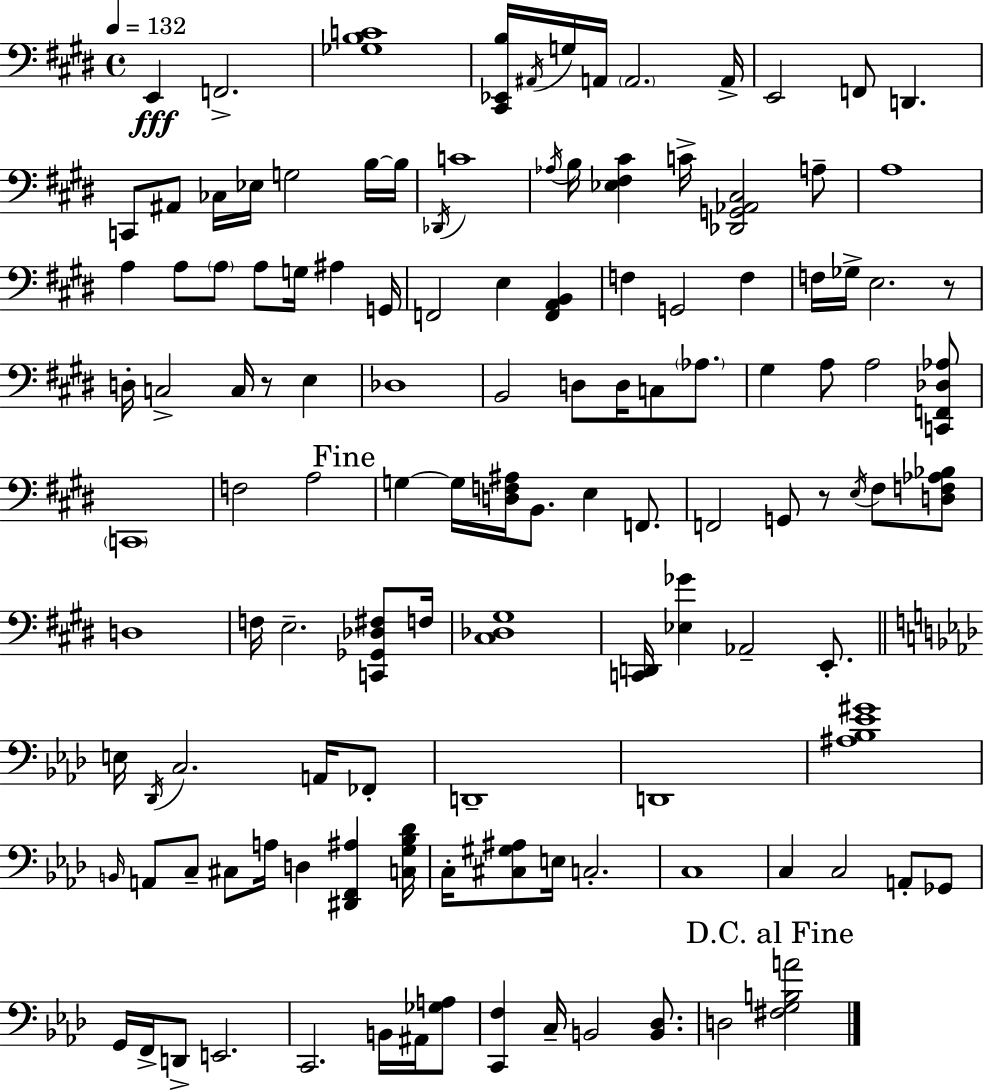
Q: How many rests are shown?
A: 3